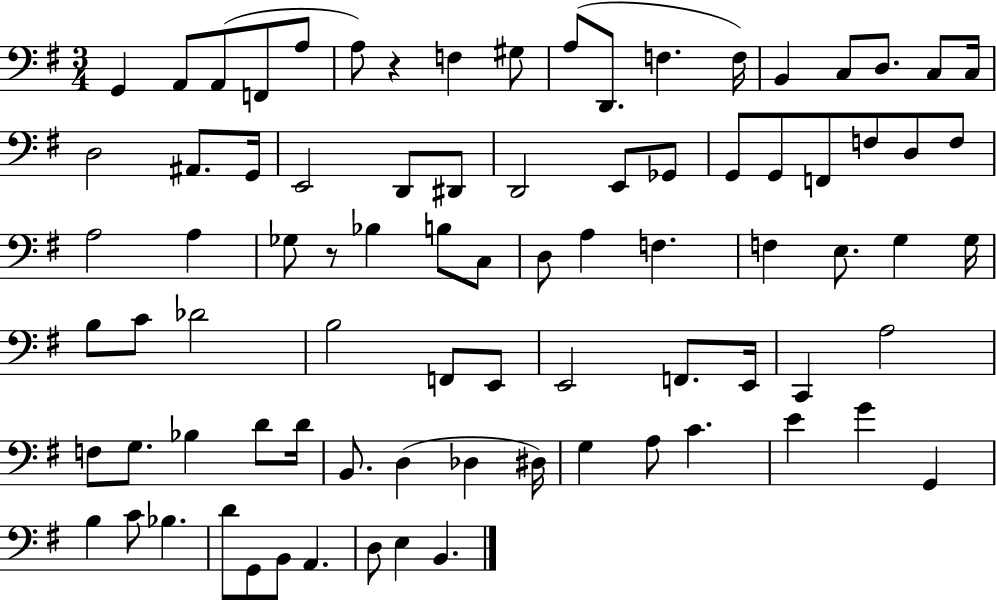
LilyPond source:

{
  \clef bass
  \numericTimeSignature
  \time 3/4
  \key g \major
  g,4 a,8 a,8( f,8 a8 | a8) r4 f4 gis8 | a8( d,8. f4. f16) | b,4 c8 d8. c8 c16 | \break d2 ais,8. g,16 | e,2 d,8 dis,8 | d,2 e,8 ges,8 | g,8 g,8 f,8 f8 d8 f8 | \break a2 a4 | ges8 r8 bes4 b8 c8 | d8 a4 f4. | f4 e8. g4 g16 | \break b8 c'8 des'2 | b2 f,8 e,8 | e,2 f,8. e,16 | c,4 a2 | \break f8 g8. bes4 d'8 d'16 | b,8. d4( des4 dis16) | g4 a8 c'4. | e'4 g'4 g,4 | \break b4 c'8 bes4. | d'8 g,8 b,8 a,4. | d8 e4 b,4. | \bar "|."
}